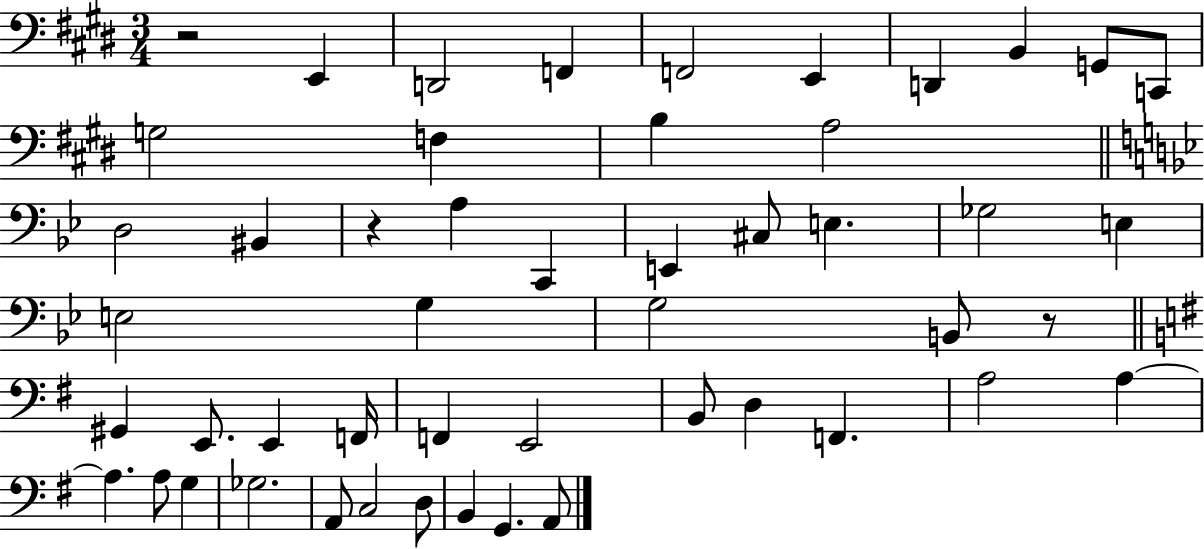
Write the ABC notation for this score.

X:1
T:
M:3/4
L:1/8
K:E clef=bass
z4 E,,2 | =D,,4 =F,,2 | =F,,4 E,,2 | =D,,2 B,,2 =G,, =C,, |
=G,4 =F,2 | B,2 A,4 ||
K:Gm clef=bass
D,4 ^B,,2 | z2 A,2 C,,2 | =E,,2 ^C, =E,3 | _G,4 =E,2 |
=E,4 G,2 | G,4 =B,, z ||
K:Em clef=bass
^G,,2 E,,3/2 E,,2 =F,,/2 | =F,,2 E,,4 | B,, D,2 =F,,3 | A,4 A,2- |
A,3 A, G,2 | _G,6 | A,, C,4 D, | B,,2 G,,3 A,, |]